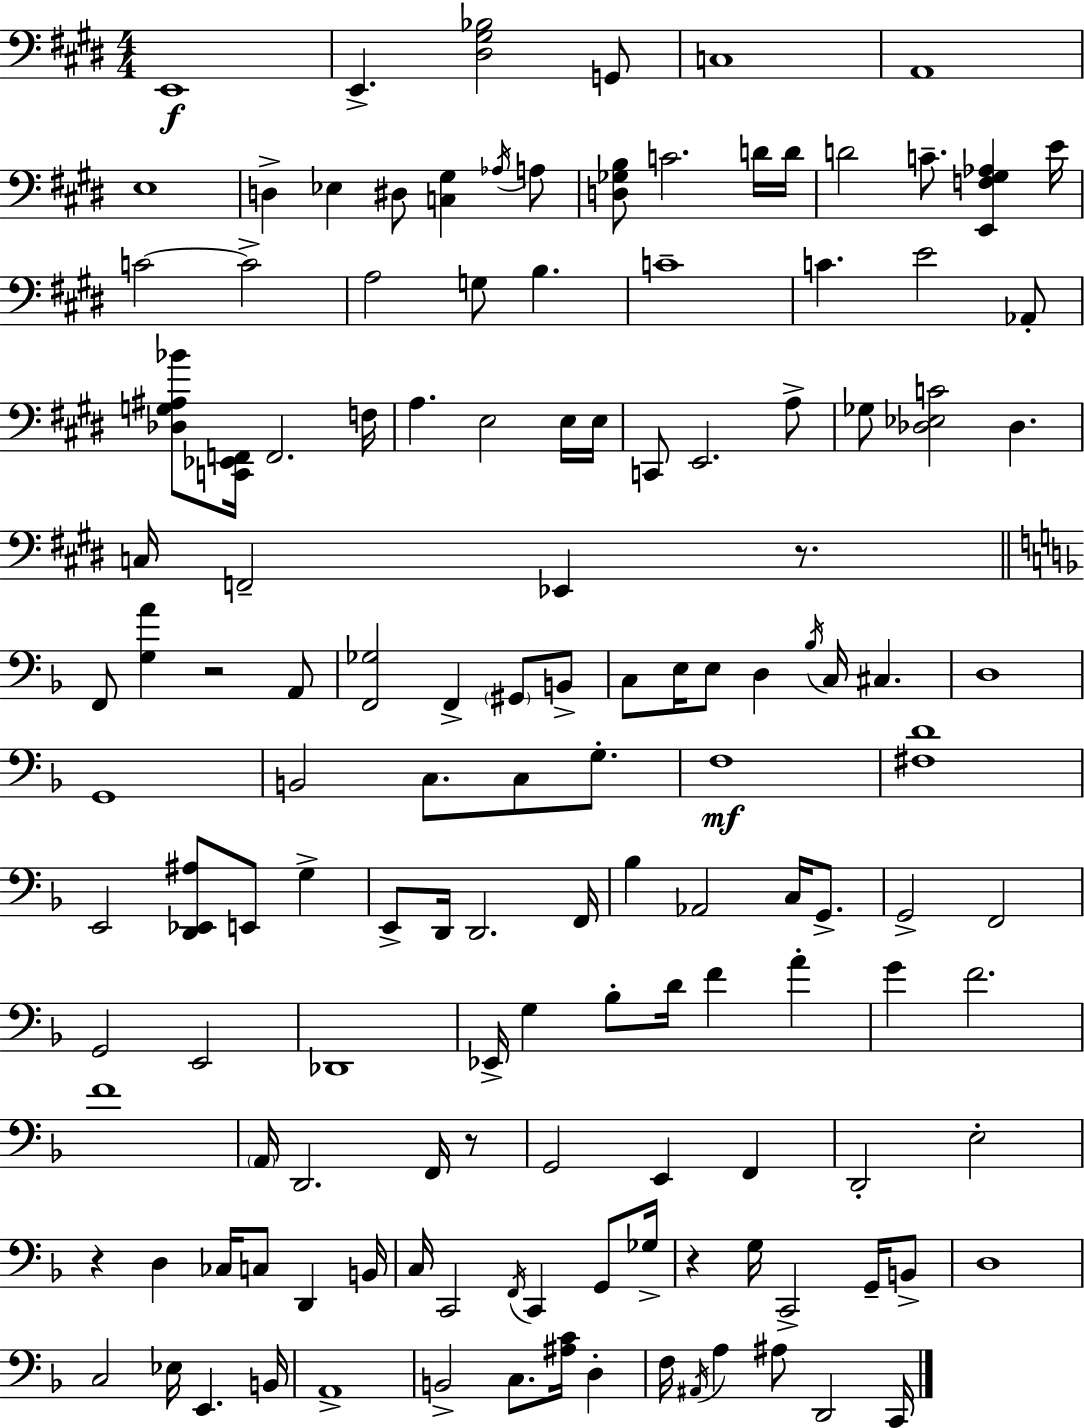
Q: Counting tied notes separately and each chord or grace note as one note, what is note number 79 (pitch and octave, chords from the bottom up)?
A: Ab2